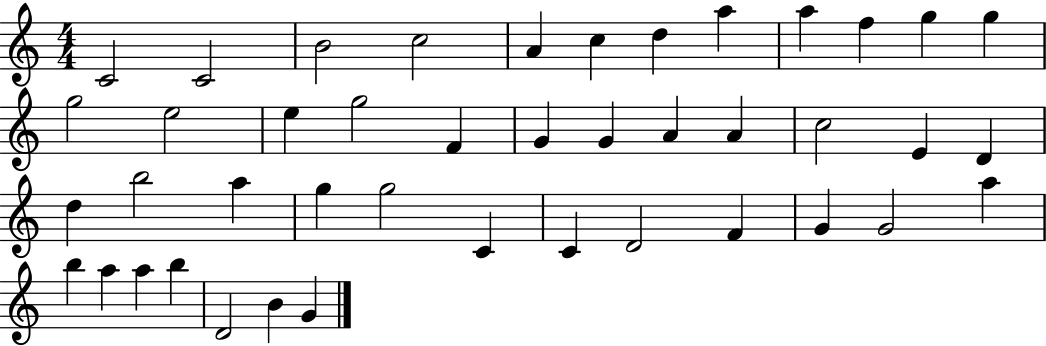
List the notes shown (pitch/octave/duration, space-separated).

C4/h C4/h B4/h C5/h A4/q C5/q D5/q A5/q A5/q F5/q G5/q G5/q G5/h E5/h E5/q G5/h F4/q G4/q G4/q A4/q A4/q C5/h E4/q D4/q D5/q B5/h A5/q G5/q G5/h C4/q C4/q D4/h F4/q G4/q G4/h A5/q B5/q A5/q A5/q B5/q D4/h B4/q G4/q